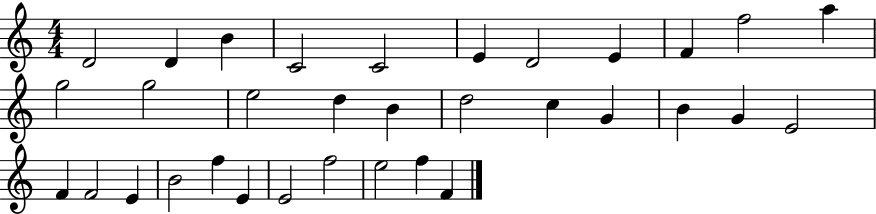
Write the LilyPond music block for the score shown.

{
  \clef treble
  \numericTimeSignature
  \time 4/4
  \key c \major
  d'2 d'4 b'4 | c'2 c'2 | e'4 d'2 e'4 | f'4 f''2 a''4 | \break g''2 g''2 | e''2 d''4 b'4 | d''2 c''4 g'4 | b'4 g'4 e'2 | \break f'4 f'2 e'4 | b'2 f''4 e'4 | e'2 f''2 | e''2 f''4 f'4 | \break \bar "|."
}